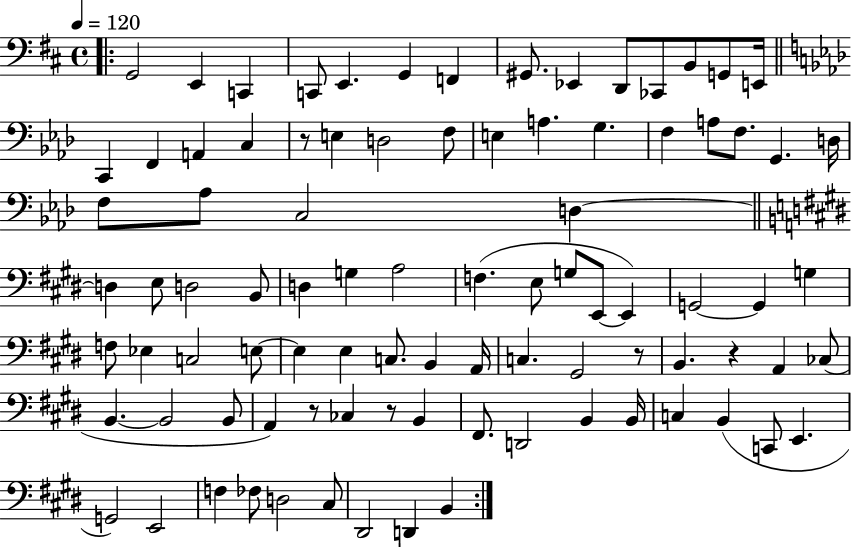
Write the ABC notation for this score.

X:1
T:
M:C
L:1/8
Q:1/4=120
K:D clef=bass
|: G,,4 E,,2 =C,,2 | =C,, E,,3 G,,2 =F,,2 | ^G,,3/2 _E,,2 D,, _C,, B,, =G,, =E,,/2 ||
K:Fm clef=bass
C,,2 F,,2 =A,,2 C,2 | z =E,2 =D,4 F, | =E,2 =A,3 G,3 | F,2 =A, F,3/2 G,,3 =D,/2 |
F, A, C,4 =D,2- ||
K:E clef=bass
=D,2 E, =D,4 B,, | =D,2 =G,2 A,4 | (=F,3 E, =G, E,,- E,,2) | =G,,4- =G,,2 =G,2 |
=F, _E,2 =C,4 =E,- | E,2 E,2 =C,3/2 B,,2 A,,/2 | =C,3 G,,4 z | B,,3 z2 A,,2 (_C, |
B,,3- B,,4 B,, | A,,2) z _C,2 z B,,2 | F,,3/2 =D,,4 B,,2 B,,/2 | =C,2 (B,,2 =C,, E,,3 |
=G,,4) E,,4 | =F,2 _F, =D,4 C, | D,,4 =D,,2 B,,2 :|